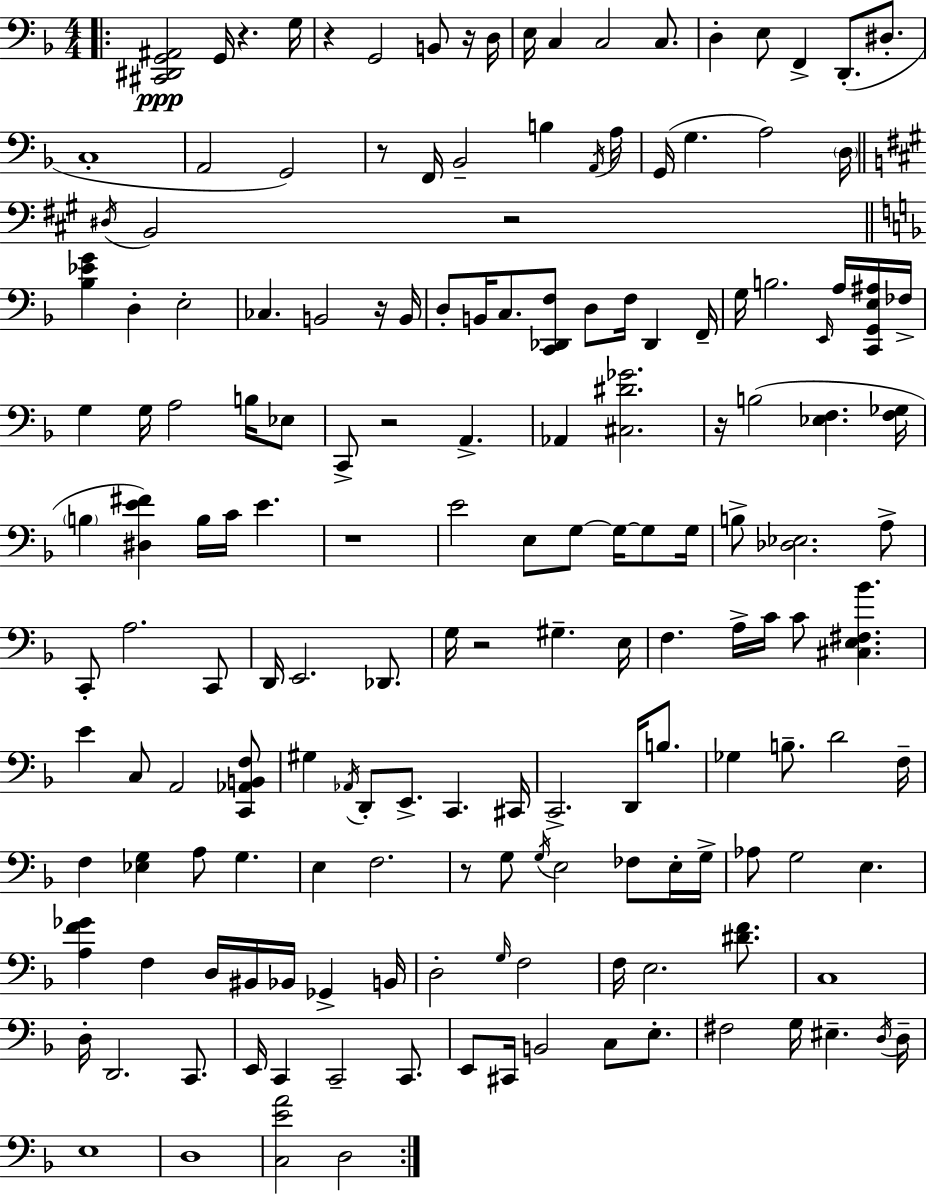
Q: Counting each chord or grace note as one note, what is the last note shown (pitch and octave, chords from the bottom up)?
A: D3